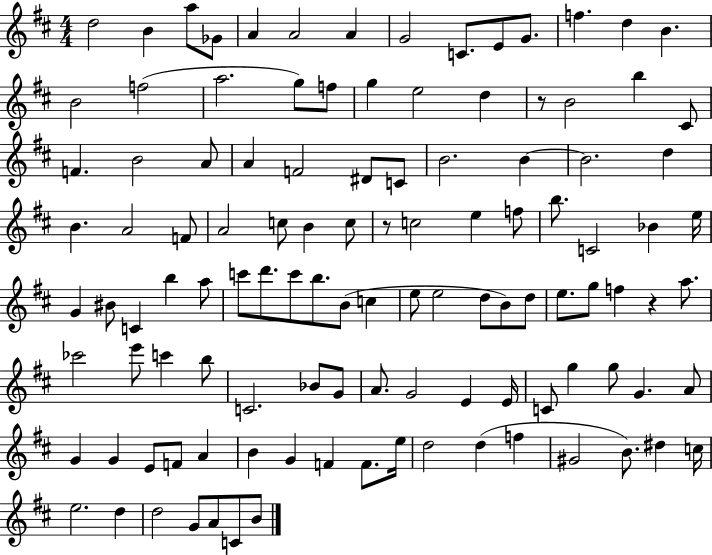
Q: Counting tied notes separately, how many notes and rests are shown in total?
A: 113